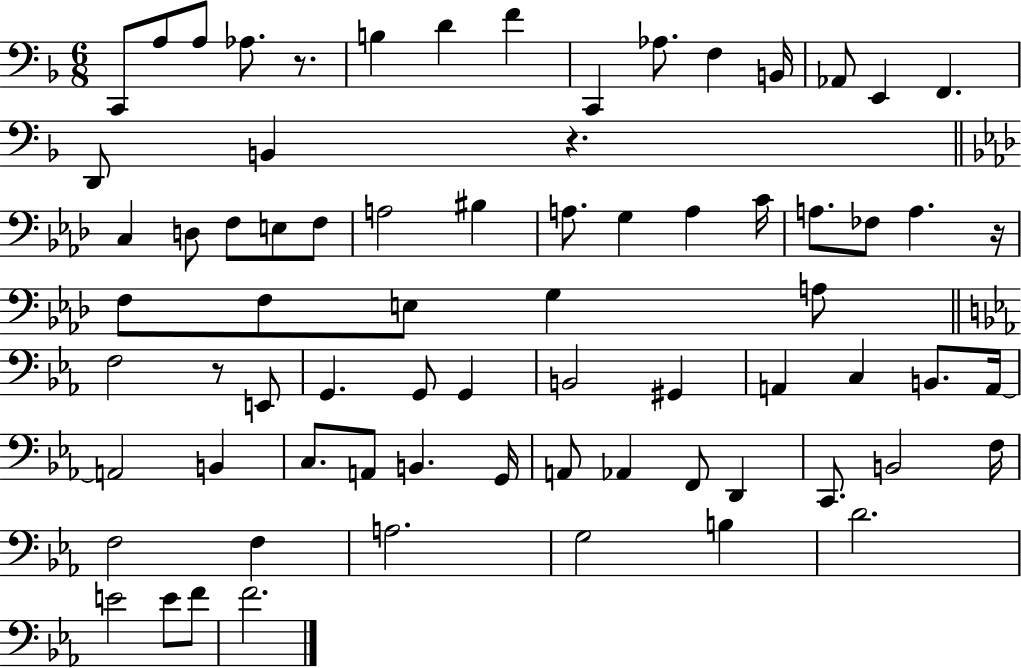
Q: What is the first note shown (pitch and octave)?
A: C2